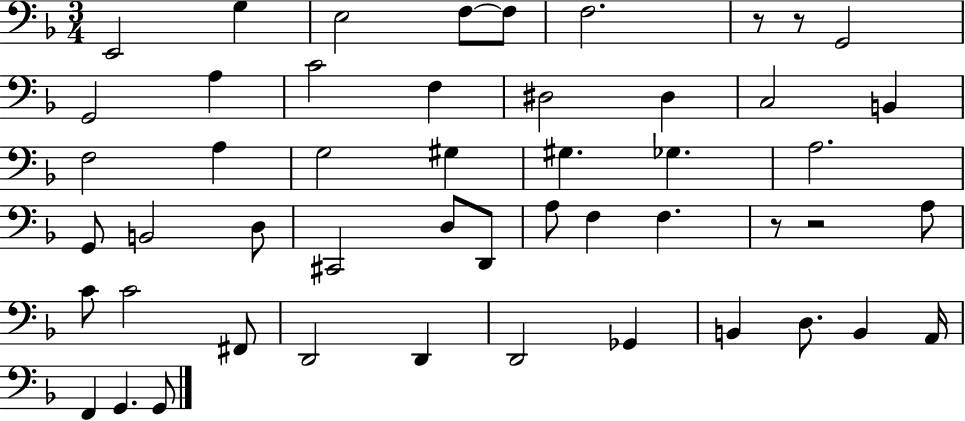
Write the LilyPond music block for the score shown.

{
  \clef bass
  \numericTimeSignature
  \time 3/4
  \key f \major
  e,2 g4 | e2 f8~ f8 | f2. | r8 r8 g,2 | \break g,2 a4 | c'2 f4 | dis2 dis4 | c2 b,4 | \break f2 a4 | g2 gis4 | gis4. ges4. | a2. | \break g,8 b,2 d8 | cis,2 d8 d,8 | a8 f4 f4. | r8 r2 a8 | \break c'8 c'2 fis,8 | d,2 d,4 | d,2 ges,4 | b,4 d8. b,4 a,16 | \break f,4 g,4. g,8 | \bar "|."
}